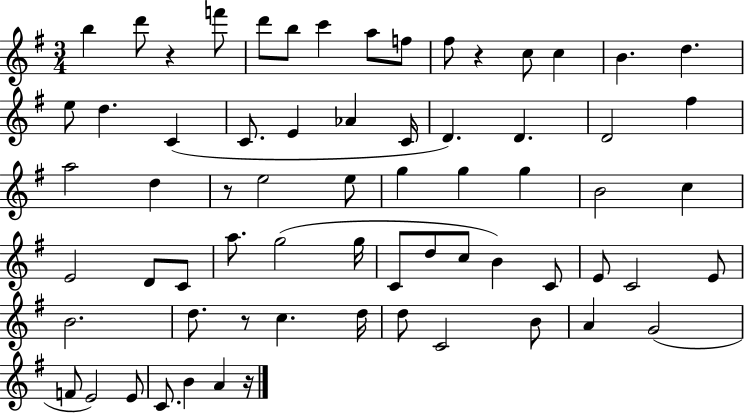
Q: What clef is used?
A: treble